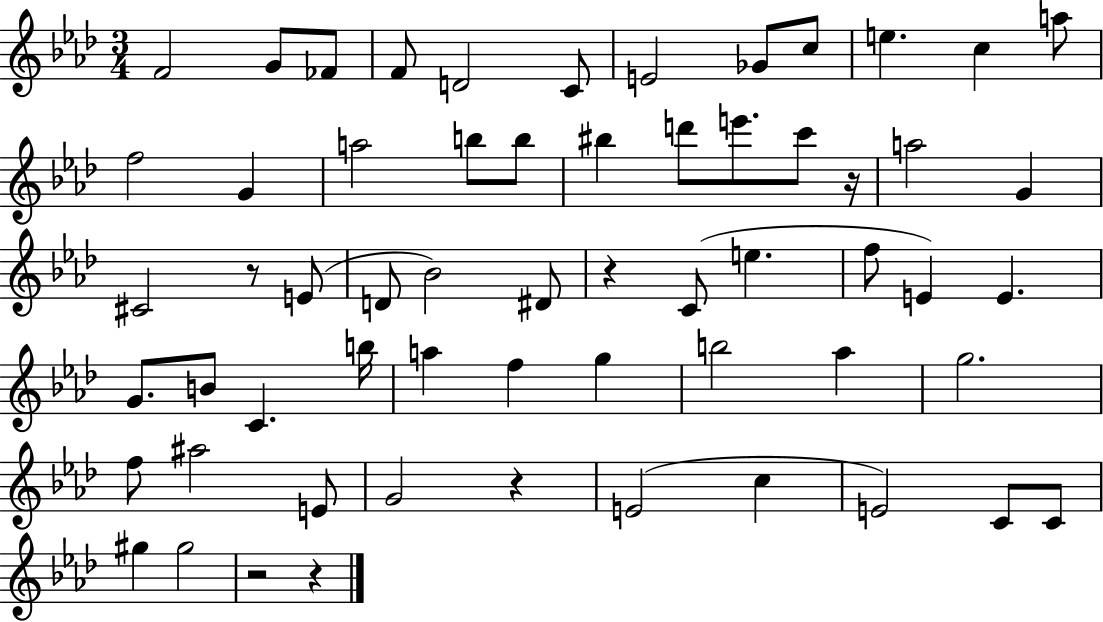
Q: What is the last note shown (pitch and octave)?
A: G#5